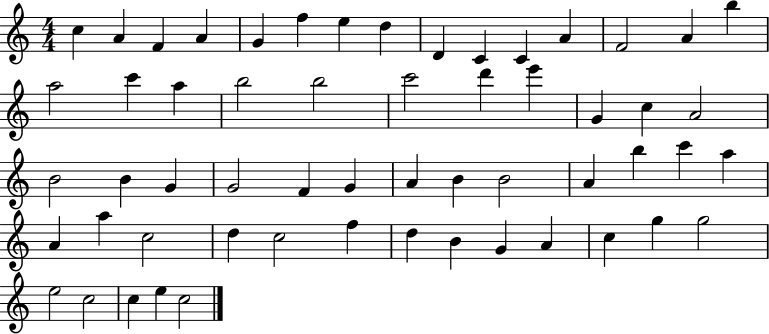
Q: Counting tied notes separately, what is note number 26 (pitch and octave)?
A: A4